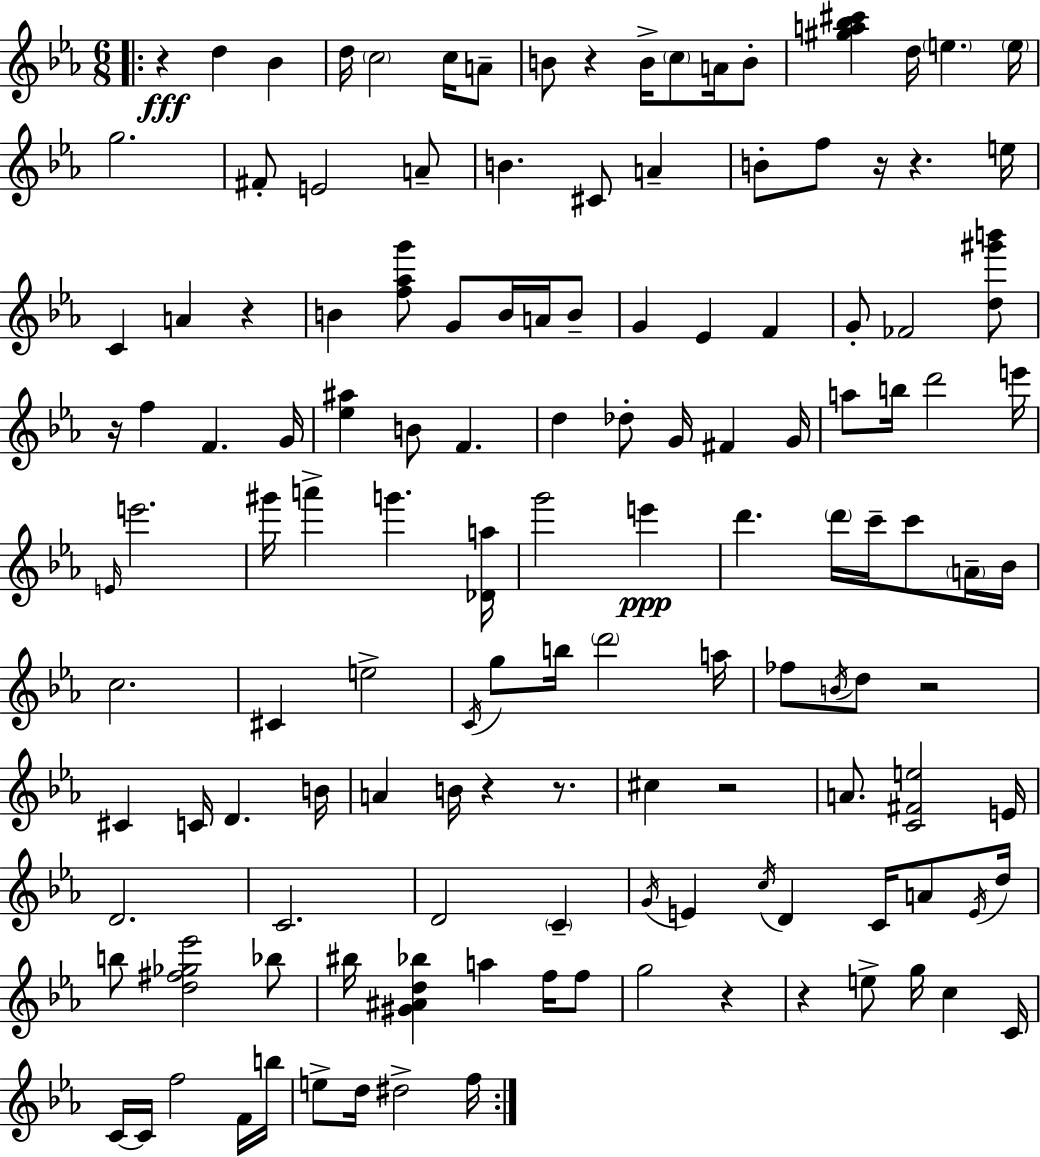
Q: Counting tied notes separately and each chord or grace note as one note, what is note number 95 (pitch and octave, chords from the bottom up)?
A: E4